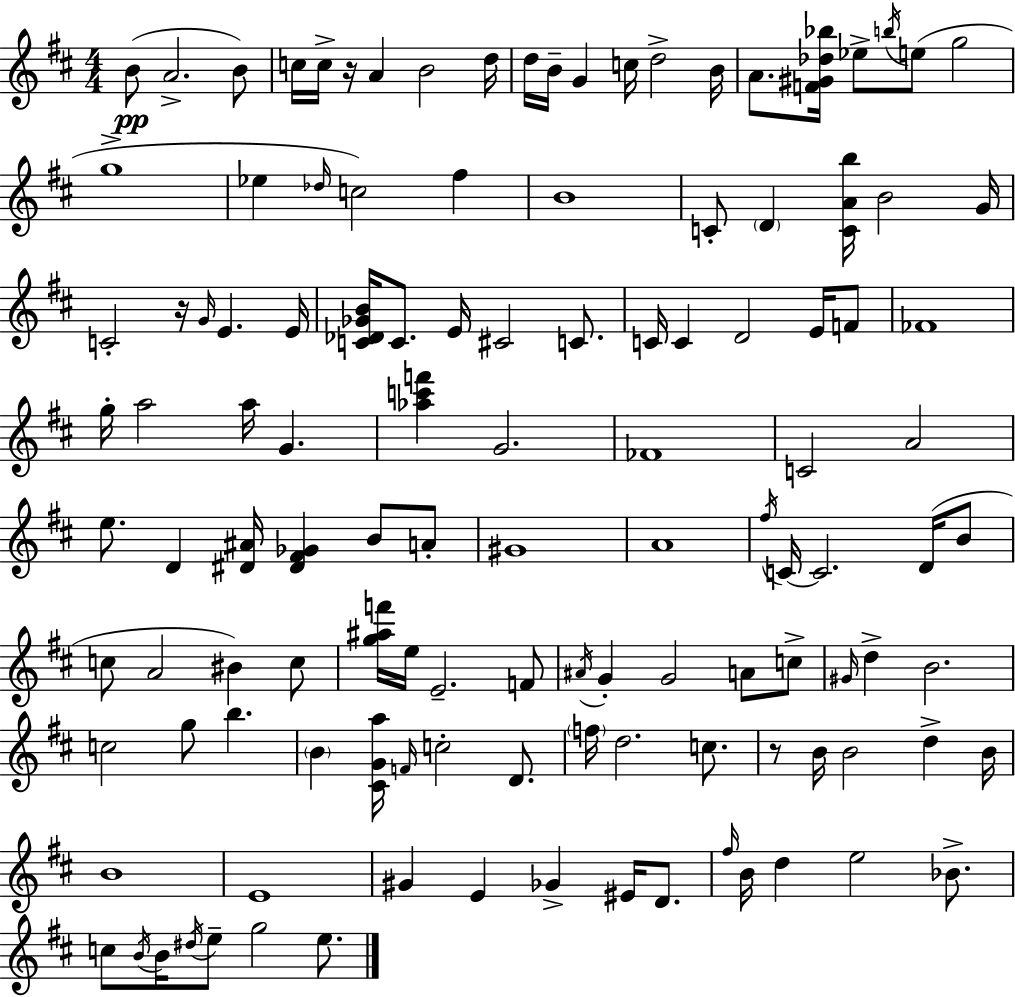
{
  \clef treble
  \numericTimeSignature
  \time 4/4
  \key d \major
  b'8(\pp a'2.-> b'8) | c''16 c''16-> r16 a'4 b'2 d''16 | d''16 b'16-- g'4 c''16 d''2-> b'16 | a'8. <f' gis' des'' bes''>16 ees''8-> \acciaccatura { b''16 }( e''8 g''2 | \break g''1-> | ees''4 \grace { des''16 }) c''2 fis''4 | b'1 | c'8-. \parenthesize d'4 <c' a' b''>16 b'2 g'16 | \break c'2-. r16 \grace { g'16 } e'4. e'16 | <c' des' ges' b'>16 c'8. e'16 cis'2 c'8. | c'16 c'4 d'2 e'16 f'8 | fes'1 | \break g''16-. a''2 a''16 g'4. | <aes'' c''' f'''>4 g'2. | fes'1 | c'2 a'2 | \break e''8. d'4 <dis' ais'>16 <dis' fis' ges'>4 b'8 a'8-. | gis'1 | a'1 | \acciaccatura { fis''16 } c'16~ c'2. d'16( b'8 | \break c''8 a'2 bis'4) c''8 | <g'' ais'' f'''>16 e''16 e'2.-- f'8 | \acciaccatura { ais'16 } g'4-. g'2 a'8 c''8-> | \grace { gis'16 } d''4-> b'2. | \break c''2 g''8 b''4. | \parenthesize b'4 <cis' g' a''>16 \grace { f'16 } c''2-. d'8. | \parenthesize f''16 d''2. c''8. | r8 b'16 b'2 d''4-> b'16 | \break b'1 | e'1 | gis'4 e'4 ges'4-> eis'16 d'8. | \grace { fis''16 } b'16 d''4 e''2 bes'8.-> | \break c''8 \acciaccatura { b'16 } b'16 \acciaccatura { dis''16 } e''8-- g''2 e''8. | \bar "|."
}